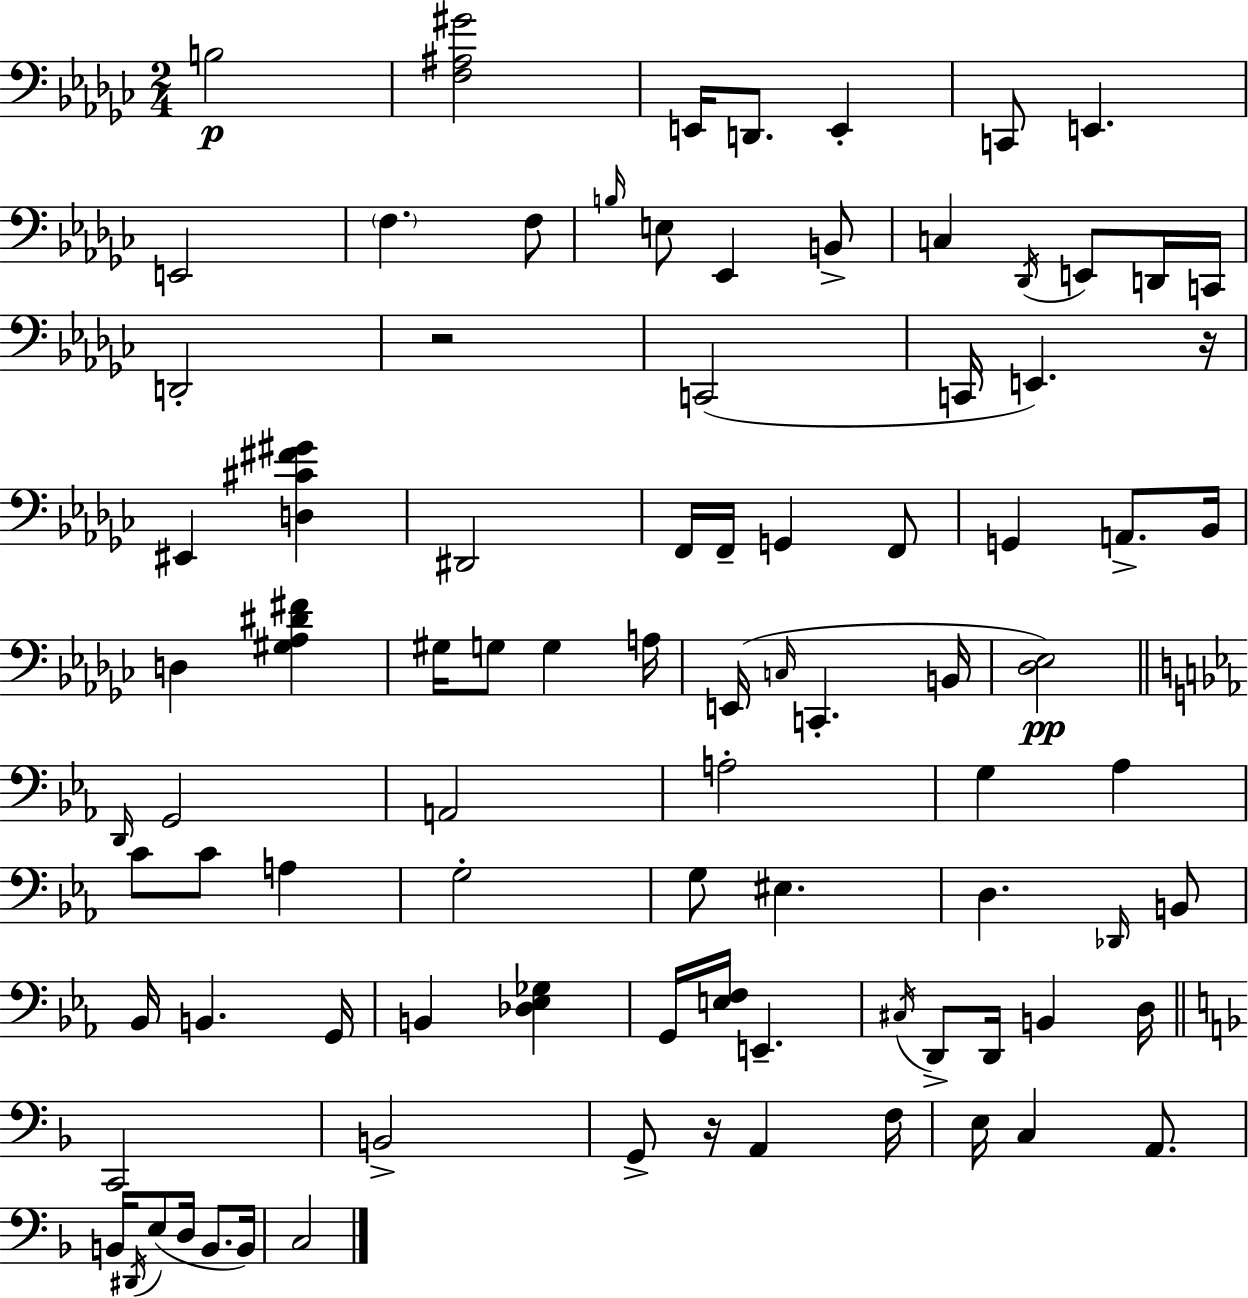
{
  \clef bass
  \numericTimeSignature
  \time 2/4
  \key ees \minor
  b2\p | <f ais gis'>2 | e,16 d,8. e,4-. | c,8 e,4. | \break e,2 | \parenthesize f4. f8 | \grace { b16 } e8 ees,4 b,8-> | c4 \acciaccatura { des,16 } e,8 d,16 c,16 | \break d,2-. | r2 | c,2( | c,16 e,4.) r16 | \break eis,4 <d cis' fis' gis'>4 | dis,2 | f,16 f,16-- g,4 f,8 | g,4 a,8.-> bes,16 | \break d4 <gis aes dis' fis'>4 | gis16 g8 g4 a16 | e,16( \grace { c16 } c,4.-. b,16 | <des ees>2\pp) | \break \bar "||" \break \key ees \major \grace { d,16 } g,2 | a,2 | a2-. | g4 aes4 | \break c'8 c'8 a4 | g2-. | g8 eis4. | d4. \grace { des,16 } b,8 | \break bes,16 b,4. g,16 | b,4 <des ees ges>4 | g,16 <e f>16 e,4.-- | \acciaccatura { cis16 } d,8-> d,16 b,4 d16 | \break \bar "||" \break \key f \major c,2 | b,2-> | g,8-> r16 a,4 f16 | e16 c4 a,8. | \break b,16 \acciaccatura { dis,16 }( e8 d16 b,8. b,16) | c2 | \bar "|."
}